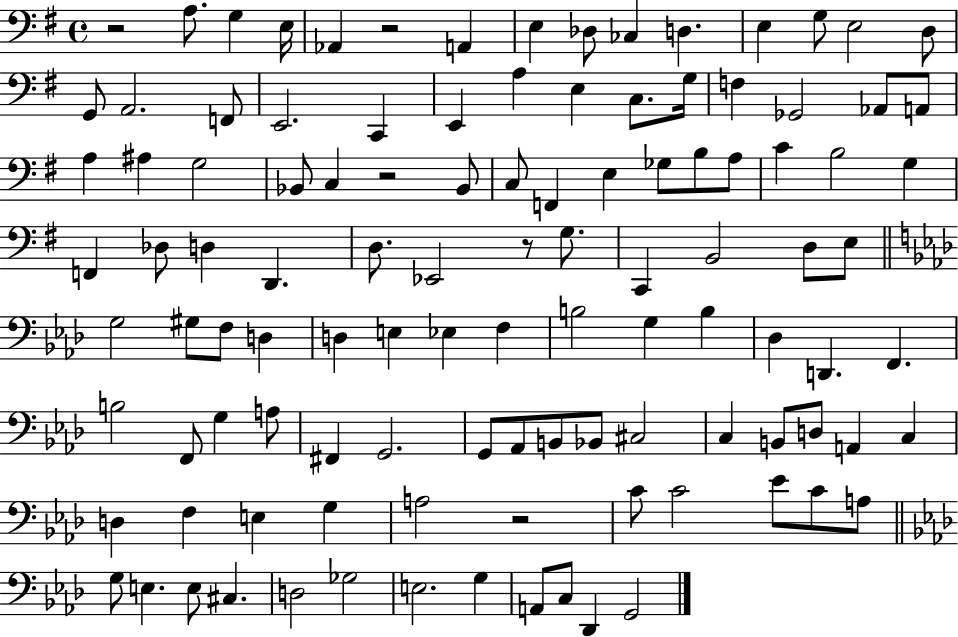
{
  \clef bass
  \time 4/4
  \defaultTimeSignature
  \key g \major
  r2 a8. g4 e16 | aes,4 r2 a,4 | e4 des8 ces4 d4. | e4 g8 e2 d8 | \break g,8 a,2. f,8 | e,2. c,4 | e,4 a4 e4 c8. g16 | f4 ges,2 aes,8 a,8 | \break a4 ais4 g2 | bes,8 c4 r2 bes,8 | c8 f,4 e4 ges8 b8 a8 | c'4 b2 g4 | \break f,4 des8 d4 d,4. | d8. ees,2 r8 g8. | c,4 b,2 d8 e8 | \bar "||" \break \key f \minor g2 gis8 f8 d4 | d4 e4 ees4 f4 | b2 g4 b4 | des4 d,4. f,4. | \break b2 f,8 g4 a8 | fis,4 g,2. | g,8 aes,8 b,8 bes,8 cis2 | c4 b,8 d8 a,4 c4 | \break d4 f4 e4 g4 | a2 r2 | c'8 c'2 ees'8 c'8 a8 | \bar "||" \break \key aes \major g8 e4. e8 cis4. | d2 ges2 | e2. g4 | a,8 c8 des,4 g,2 | \break \bar "|."
}